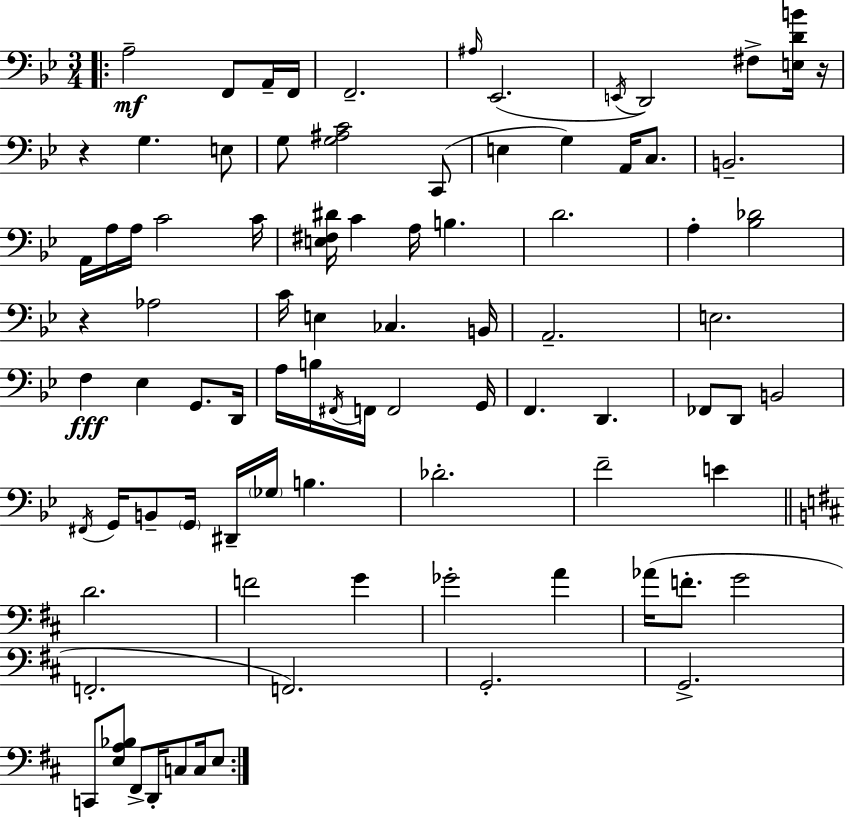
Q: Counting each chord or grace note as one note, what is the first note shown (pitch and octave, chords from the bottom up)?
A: A3